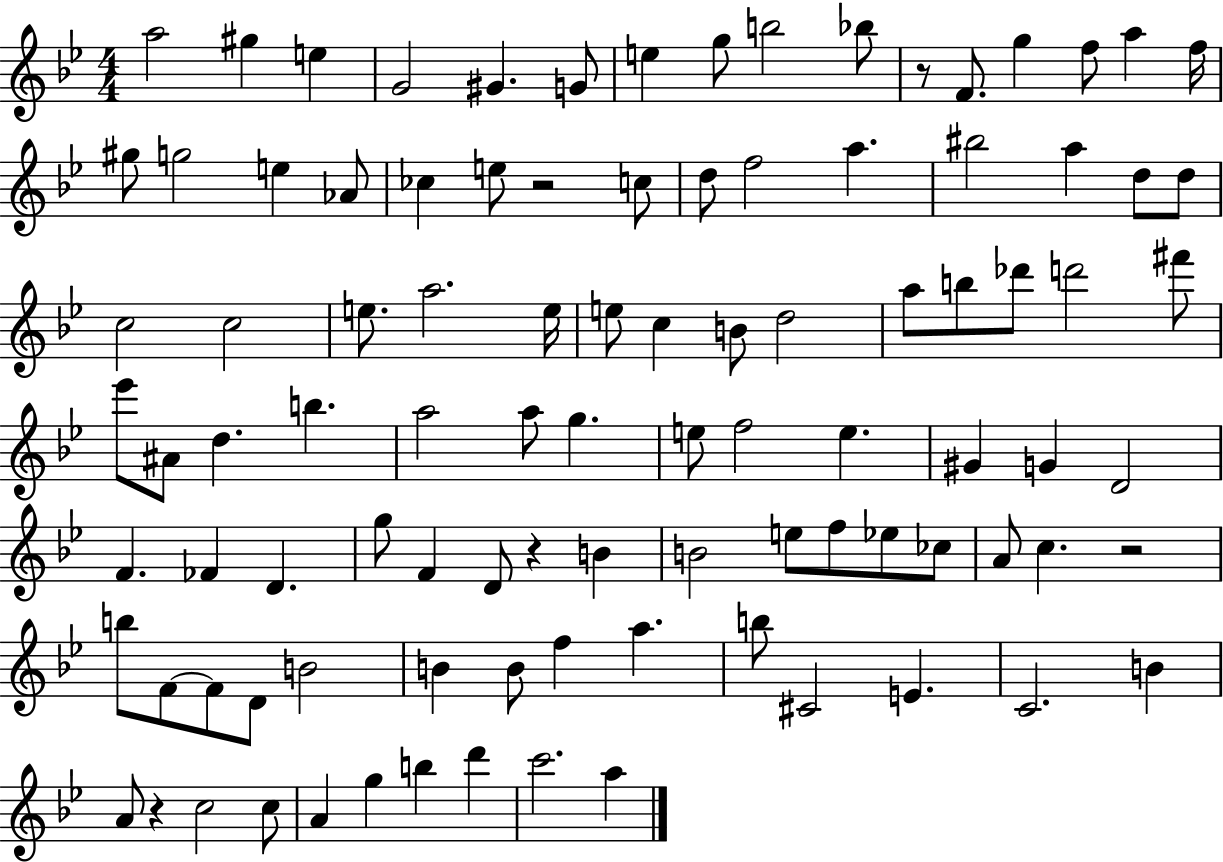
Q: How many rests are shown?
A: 5